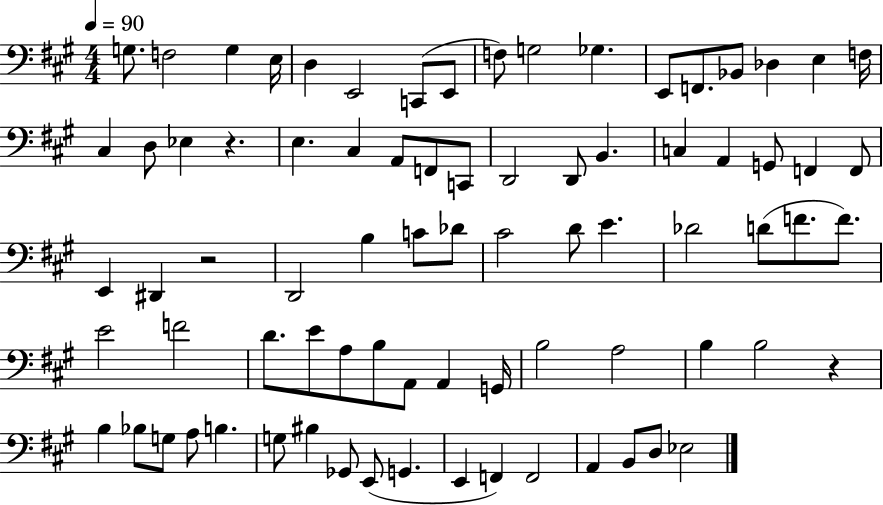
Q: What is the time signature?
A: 4/4